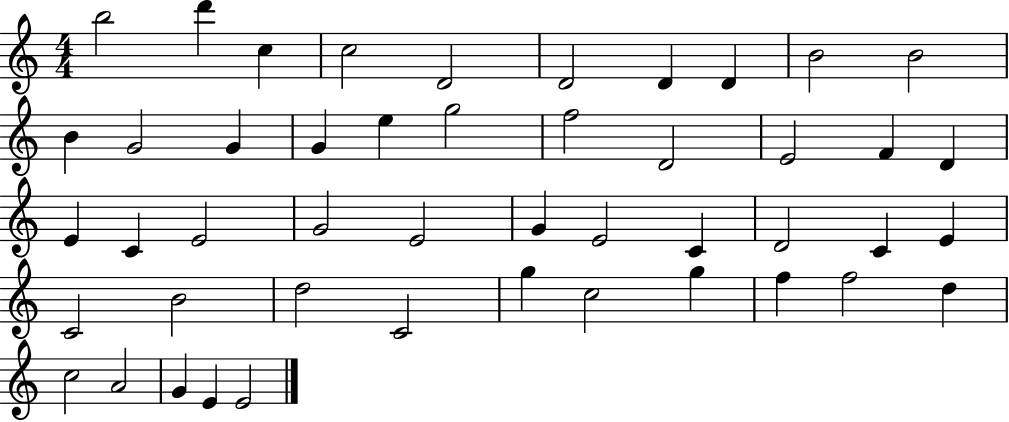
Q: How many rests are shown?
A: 0